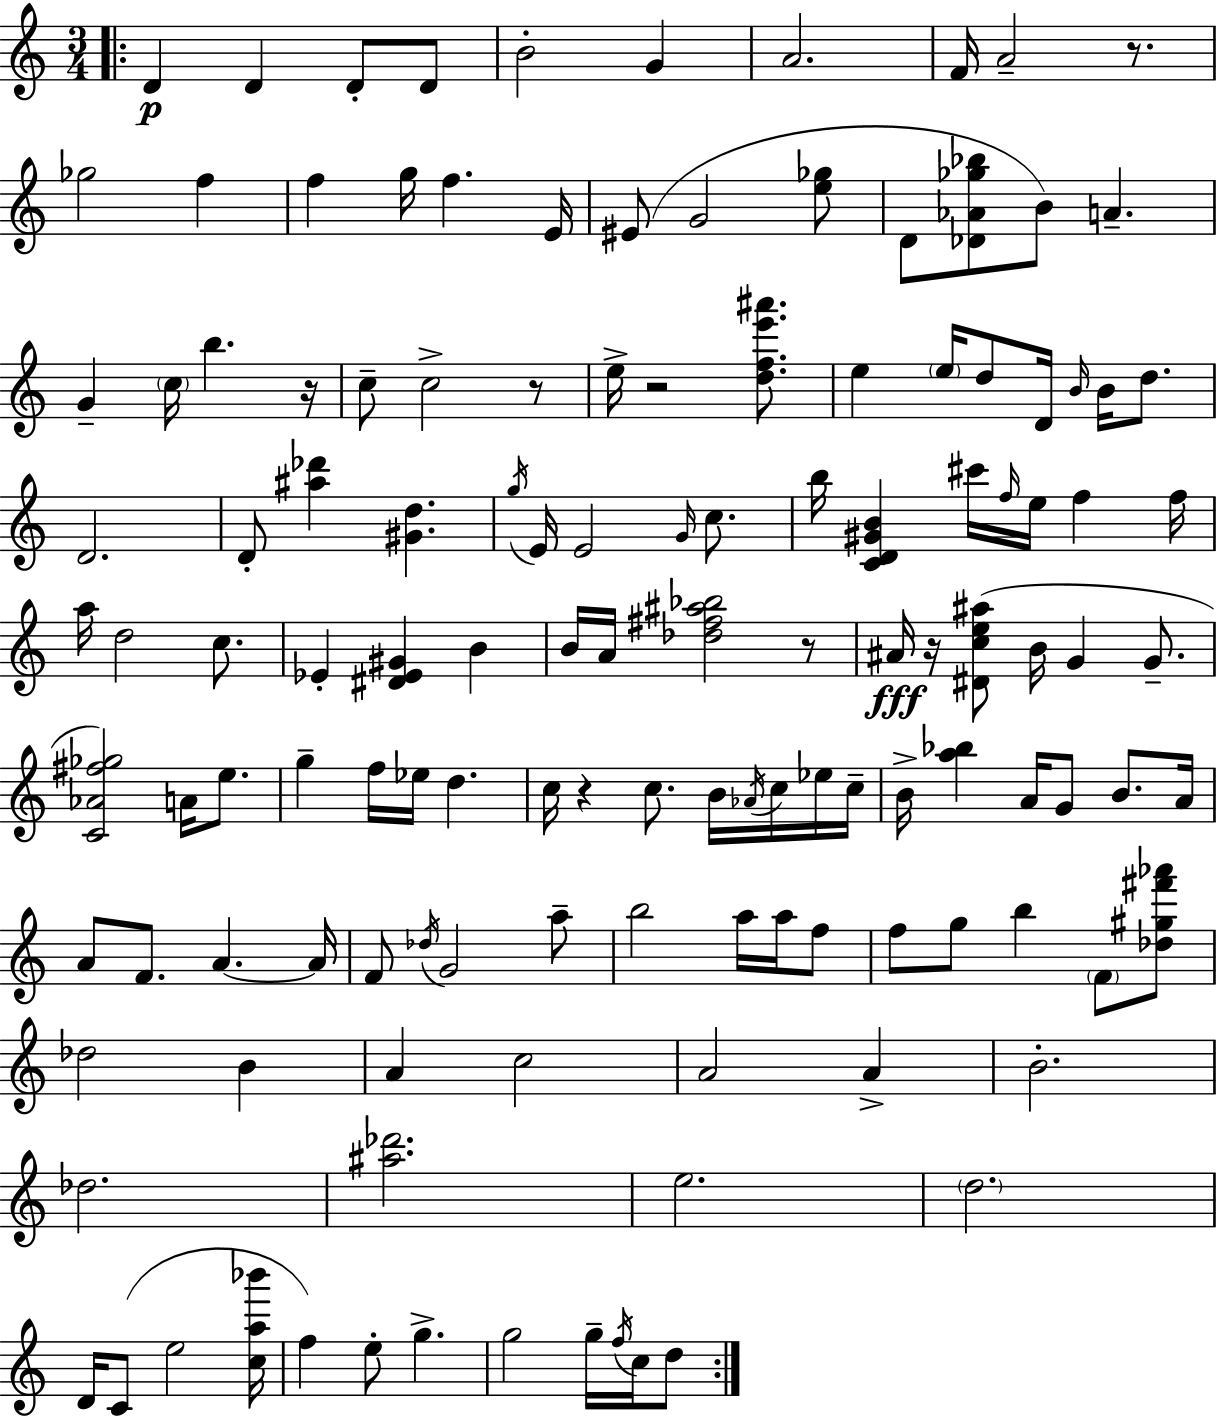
{
  \clef treble
  \numericTimeSignature
  \time 3/4
  \key c \major
  \repeat volta 2 { \bar ".|:" d'4\p d'4 d'8-. d'8 | b'2-. g'4 | a'2. | f'16 a'2-- r8. | \break ges''2 f''4 | f''4 g''16 f''4. e'16 | eis'8( g'2 <e'' ges''>8 | d'8 <des' aes' ges'' bes''>8 b'8) a'4.-- | \break g'4-- \parenthesize c''16 b''4. r16 | c''8-- c''2-> r8 | e''16-> r2 <d'' f'' e''' ais'''>8. | e''4 \parenthesize e''16 d''8 d'16 \grace { b'16 } b'16 d''8. | \break d'2. | d'8-. <ais'' des'''>4 <gis' d''>4. | \acciaccatura { g''16 } e'16 e'2 \grace { g'16 } c''8. | b''16 <c' d' gis' b'>4 cis'''16 \grace { f''16 } e''16 f''4 f''16 | \break a''16 d''2 c''8. | ees'4-. <dis' ees' gis'>4 b'4 | b'16 a'16 <des'' fis'' ais'' bes''>2 r8 | ais'16\fff r16 <dis' c'' e'' ais''>8( b'16 g'4 g'8.-- | \break <c' aes' fis'' ges''>2) a'16 e''8. | g''4-- f''16 ees''16 d''4. | c''16 r4 c''8. b'16 \acciaccatura { aes'16 } c''16 ees''16 c''16-- | b'16-> <a'' bes''>4 a'16 g'8 b'8. a'16 | \break a'8 f'8. a'4.~ a'16 | f'8 \acciaccatura { des''16 } g'2 a''8-- | b''2 a''16 a''16 f''8 | f''8 g''8 b''4 \parenthesize f'8 <des'' gis'' fis''' aes'''>8 | \break des''2 b'4 | a'4 c''2 | a'2 a'4-> | b'2.-. | \break des''2. | <ais'' des'''>2. | e''2. | \parenthesize d''2. | \break d'16 c'8( e''2 <c'' a'' bes'''>16 | f''4) e''8-. g''4.-> | g''2 g''16-- \acciaccatura { f''16 } c''16 d''8 | }
}